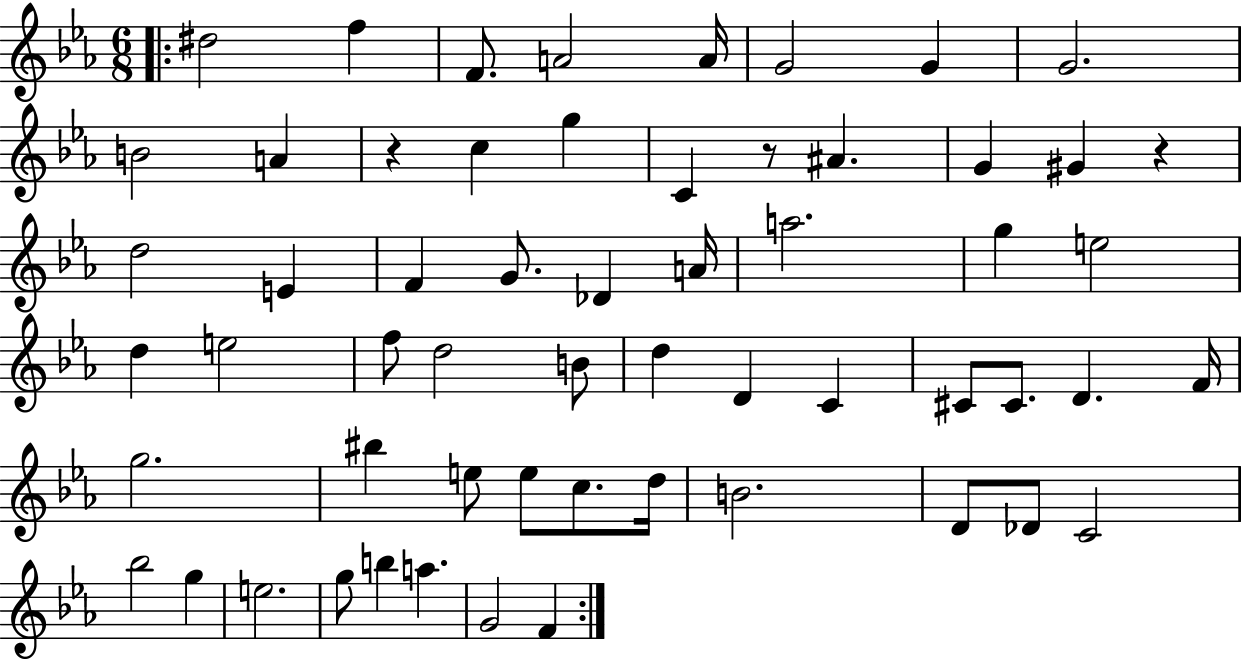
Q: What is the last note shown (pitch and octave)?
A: F4